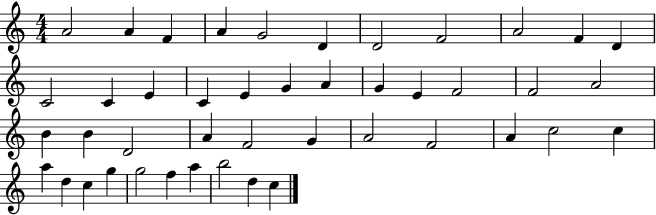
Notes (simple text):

A4/h A4/q F4/q A4/q G4/h D4/q D4/h F4/h A4/h F4/q D4/q C4/h C4/q E4/q C4/q E4/q G4/q A4/q G4/q E4/q F4/h F4/h A4/h B4/q B4/q D4/h A4/q F4/h G4/q A4/h F4/h A4/q C5/h C5/q A5/q D5/q C5/q G5/q G5/h F5/q A5/q B5/h D5/q C5/q